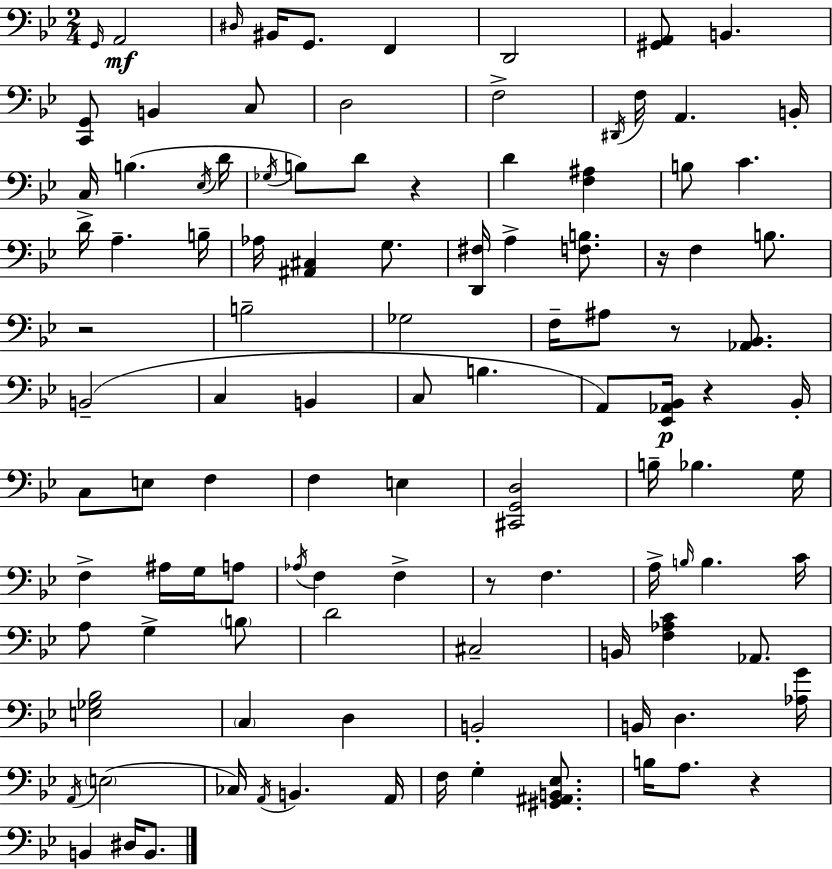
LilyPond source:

{
  \clef bass
  \numericTimeSignature
  \time 2/4
  \key bes \major
  \grace { g,16 }\mf a,2 | \grace { dis16 } bis,16 g,8. f,4 | d,2 | <gis, a,>8 b,4. | \break <c, g,>8 b,4 c8 | d2 | f2-> | \acciaccatura { dis,16 } f16 a,4. b,16-. | \break c16-> b4.( \acciaccatura { ees16 } d'16 | \acciaccatura { ges16 } b8) d'8 r4 | d'4 <f ais>4 | b8 c'4. | \break d'16 a4.-- b16-- | aes16 <ais, cis>4 g8. | <d, fis>16 a4-> <f b>8. | r16 f4 b8. | \break r2 | b2-- | ges2 | f16-- ais8 r8 <aes, bes,>8. | \break b,2--( | c4 b,4 | c8 b4. | a,8) <ees, aes, bes,>16\p r4 bes,16-. | \break c8 e8 f4 | f4 e4 | <cis, g, d>2 | b16-- bes4. g16 | \break f4-> ais16 g16 a8 | \acciaccatura { aes16 } f4 f4-> | r8 f4. | a16-> \grace { b16 } b4. c'16 | \break a8 g4-> \parenthesize b8 | d'2 | cis2-- | b,16 <f aes c'>4 aes,8. | \break <e ges bes>2 | \parenthesize c4 d4 | b,2-. | b,16 d4. <aes g'>16 | \break \acciaccatura { a,16 }( \parenthesize e2 | ces16) \acciaccatura { a,16 } b,4. a,16 | f16 g4-. <gis, ais, b, ees>8. | b16 a8. r4 | \break b,4 dis16 b,8. | \bar "|."
}